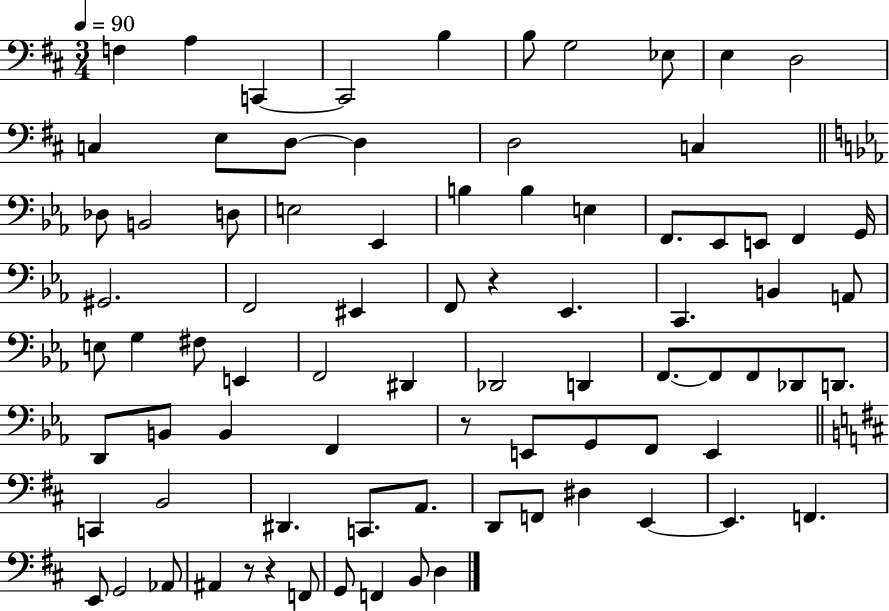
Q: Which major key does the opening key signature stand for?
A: D major